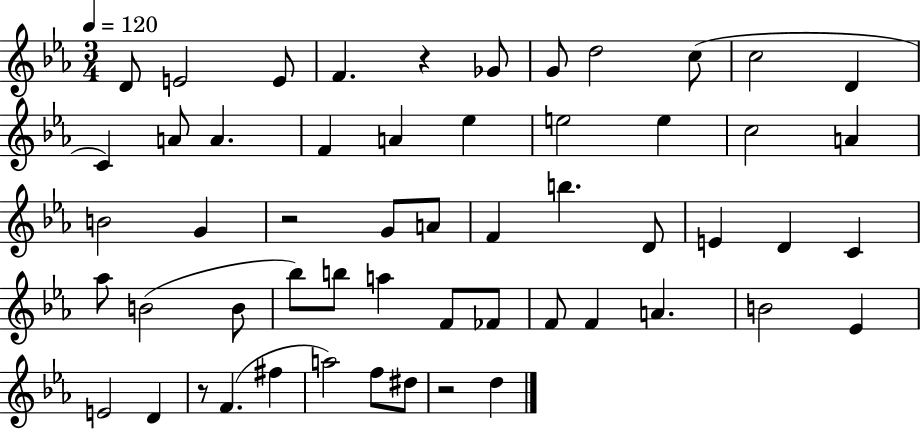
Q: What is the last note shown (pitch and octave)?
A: D5